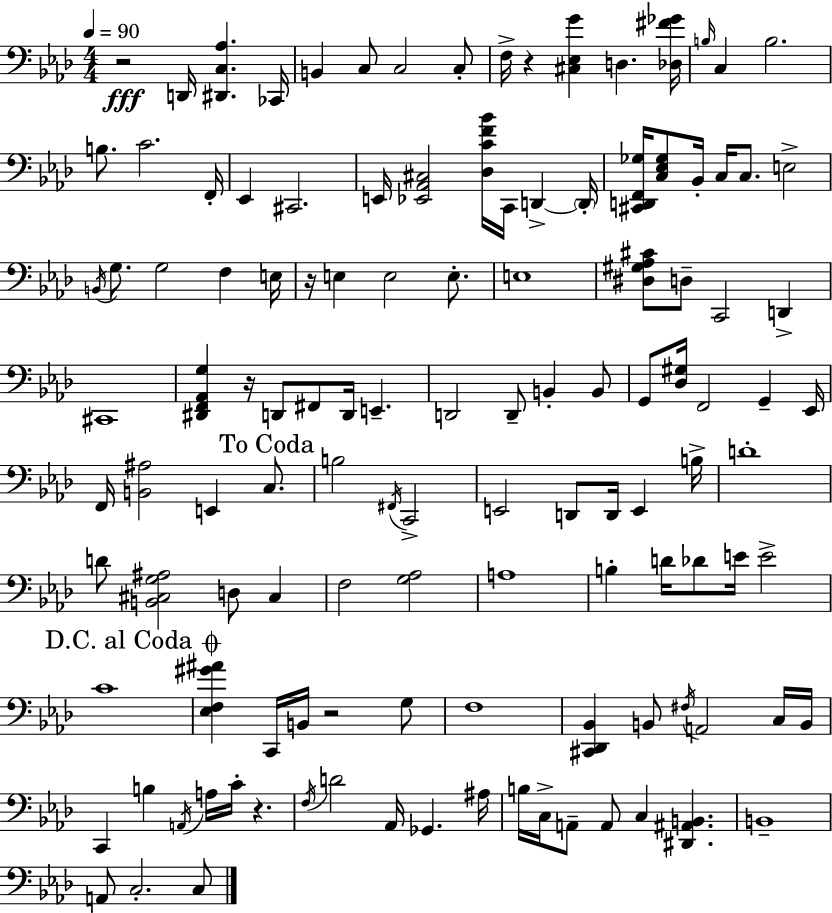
R/h D2/s [D#2,C3,Ab3]/q. Cb2/s B2/q C3/e C3/h C3/e F3/s R/q [C#3,Eb3,G4]/q D3/q. [Db3,F#4,Gb4]/s {B3/s} C3/q B3/h. B3/e. C4/h. F2/s Eb2/q C#2/h. E2/s [Eb2,Ab2,C#3]/h [Db3,C4,F4,Bb4]/s C2/s D2/q D2/s [C#2,D2,F2,Gb3]/s [C3,Eb3,Gb3]/e Bb2/s C3/s C3/e. E3/h {B2/s} G3/e. G3/h F3/q E3/s R/s E3/q E3/h E3/e. E3/w [D#3,G#3,Ab3,C#4]/e D3/e C2/h D2/q C#2/w [D#2,F2,Ab2,G3]/q R/s D2/e F#2/e D2/s E2/q. D2/h D2/e B2/q B2/e G2/e [Db3,G#3]/s F2/h G2/q Eb2/s F2/s [B2,A#3]/h E2/q C3/e. B3/h {F#2/s} C2/h E2/h D2/e D2/s E2/q B3/s D4/w D4/e [B2,C#3,G3,A#3]/h D3/e C#3/q F3/h [G3,Ab3]/h A3/w B3/q D4/s Db4/e E4/s E4/h C4/w [Eb3,F3,G#4,A#4]/q C2/s B2/s R/h G3/e F3/w [C#2,Db2,Bb2]/q B2/e {F#3/s} A2/h C3/s B2/s C2/q B3/q {A2/s} A3/s C4/s R/q. {F3/s} D4/h Ab2/s Gb2/q. A#3/s B3/s C3/s A2/e A2/e C3/q [D#2,A#2,B2]/q. B2/w A2/e C3/h. C3/e